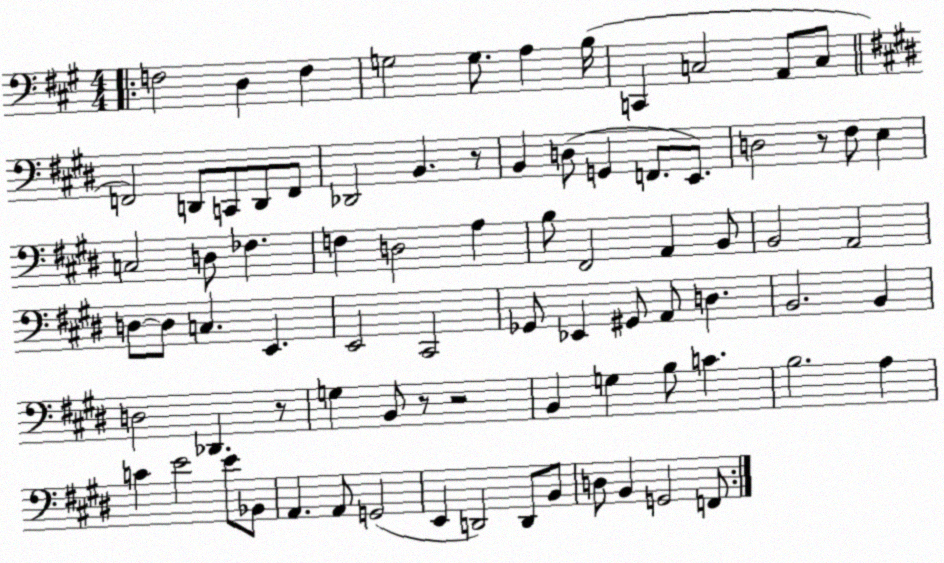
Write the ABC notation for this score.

X:1
T:
M:4/4
L:1/8
K:A clef=bass
|: =F,4 D,2 =F,2 | =G,4 =G,3/2 A,2 (B,/2 | =C,,2 =C,4 A,, =C, ||
K:E clef=bass
=F,,4) =D,, =C,, =D,, =F,, | _D,,4 B,,3 z | B,,2 (=D, =G,,2 =F,,3/2 E,,3/2) | =D,4 z F, E,2 |
=C,4 =D, _F,3 | =F,2 =D,4 A,2 | B, F,,4 A,,2 B,, | B,,4 A,,4 |
=D,- =D, =C,3 E,,3 | E,,4 C,,4 | _G,, _E,,2 ^G,, A,, =D,3 | B,,6 B,,2 |
=D,4 _D,,3 z | =G,2 B,, z z4 | B,,2 =G,2 B, =C3 | B,6 A,2 |
=C2 E4 E _B,, | A,,3 A,, (=G,,4 | E,,2 =D,,4) =D,, B,, | =D, B,,2 =G,,4 =F,, :|